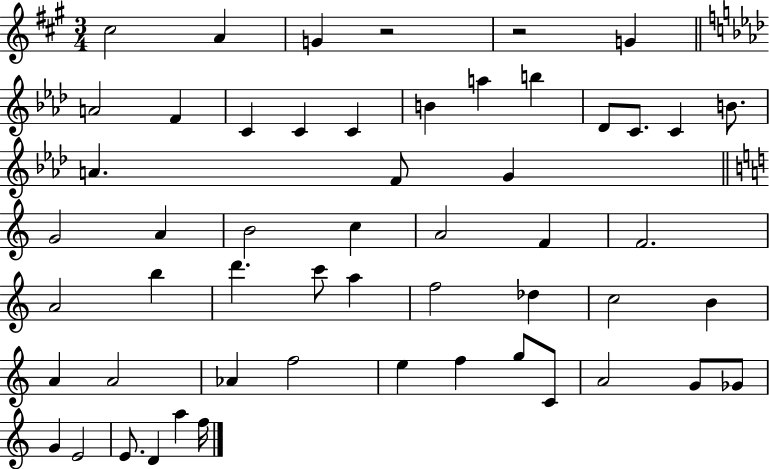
{
  \clef treble
  \numericTimeSignature
  \time 3/4
  \key a \major
  cis''2 a'4 | g'4 r2 | r2 g'4 | \bar "||" \break \key f \minor a'2 f'4 | c'4 c'4 c'4 | b'4 a''4 b''4 | des'8 c'8. c'4 b'8. | \break a'4. f'8 g'4 | \bar "||" \break \key c \major g'2 a'4 | b'2 c''4 | a'2 f'4 | f'2. | \break a'2 b''4 | d'''4. c'''8 a''4 | f''2 des''4 | c''2 b'4 | \break a'4 a'2 | aes'4 f''2 | e''4 f''4 g''8 c'8 | a'2 g'8 ges'8 | \break g'4 e'2 | e'8. d'4 a''4 f''16 | \bar "|."
}